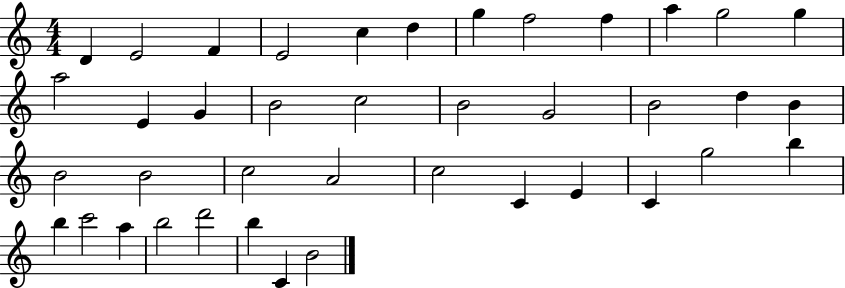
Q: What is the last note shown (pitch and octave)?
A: B4